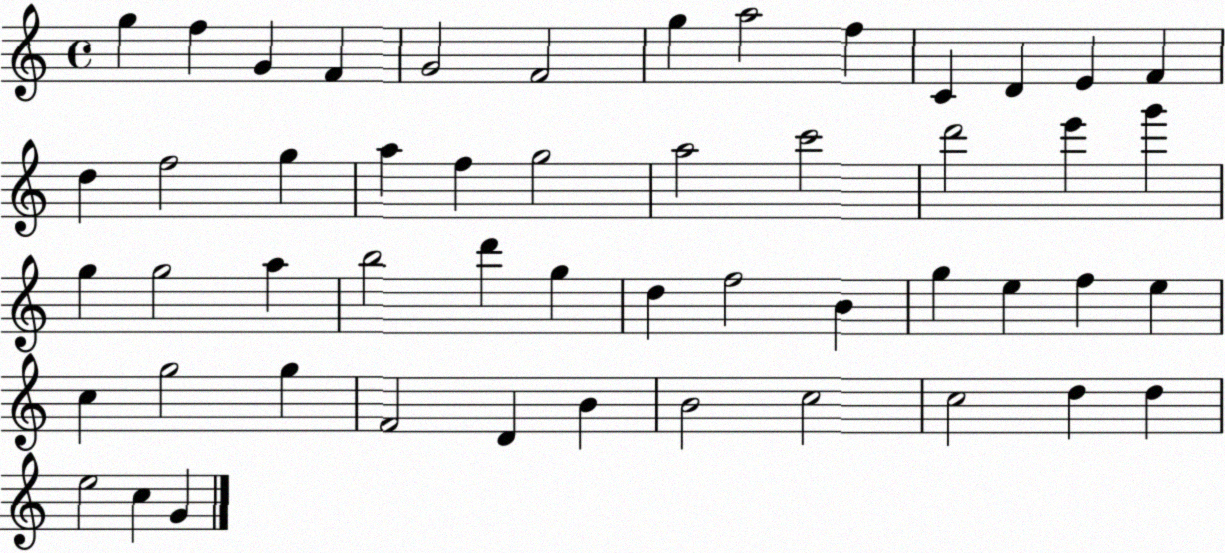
X:1
T:
M:C
L:1/8
K:C
g2 f2 G2 F2 | G4 F4 | g2 a4 f2 | C2 D2 E2 F2 |
d2 f4 g2 | a2 f2 g4 | a4 c'4 | d'4 e'2 g'2 |
g2 g4 a2 | b4 d'2 g2 | d2 f4 B2 | g2 e2 f2 e2 |
c2 g4 g2 | F4 D2 B2 | B4 c4 | c4 d2 d2 |
e4 c2 G2 |]